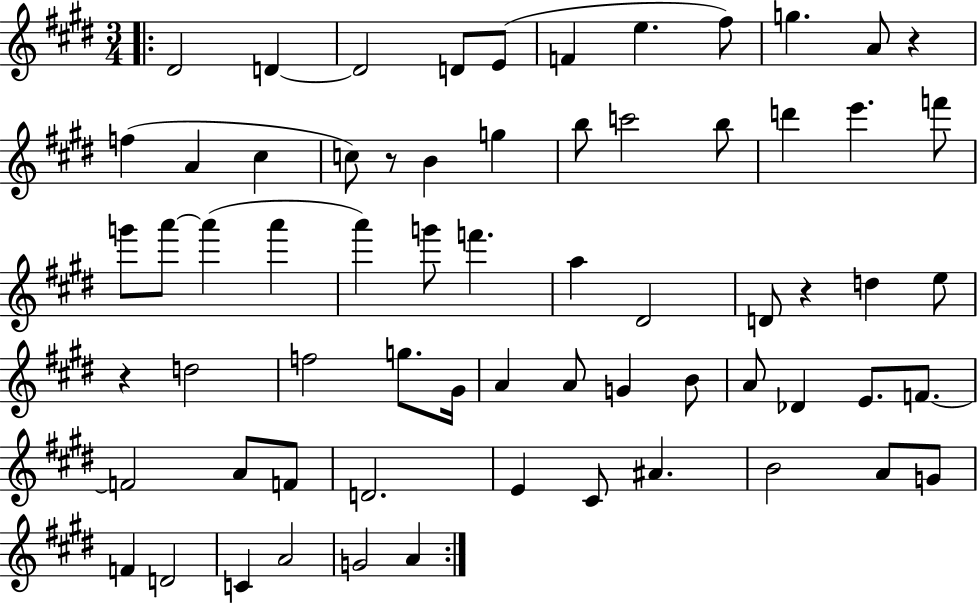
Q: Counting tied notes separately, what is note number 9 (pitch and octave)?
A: G5